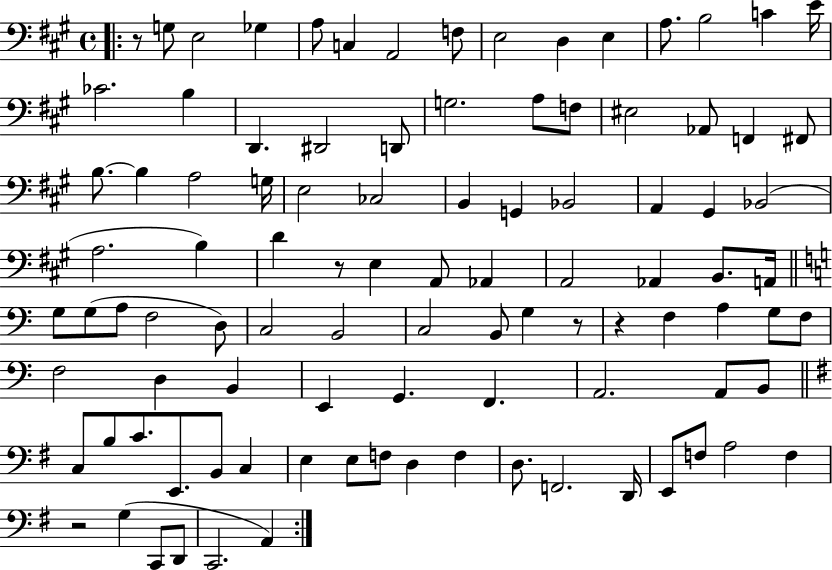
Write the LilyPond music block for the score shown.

{
  \clef bass
  \time 4/4
  \defaultTimeSignature
  \key a \major
  \repeat volta 2 { \bar ".|:" r8 g8 e2 ges4 | a8 c4 a,2 f8 | e2 d4 e4 | a8. b2 c'4 e'16 | \break ces'2. b4 | d,4. dis,2 d,8 | g2. a8 f8 | eis2 aes,8 f,4 fis,8 | \break b8.~ b4 a2 g16 | e2 ces2 | b,4 g,4 bes,2 | a,4 gis,4 bes,2( | \break a2. b4) | d'4 r8 e4 a,8 aes,4 | a,2 aes,4 b,8. a,16 | \bar "||" \break \key a \minor g8 g8( a8 f2 d8) | c2 b,2 | c2 b,8 g4 r8 | r4 f4 a4 g8 f8 | \break f2 d4 b,4 | e,4 g,4. f,4. | a,2. a,8 b,8 | \bar "||" \break \key g \major c8 b8 c'8. e,8. b,8 c4 | e4 e8 f8 d4 f4 | d8. f,2. d,16 | e,8 f8 a2 f4 | \break r2 g4( c,8 d,8 | c,2. a,4) | }
}